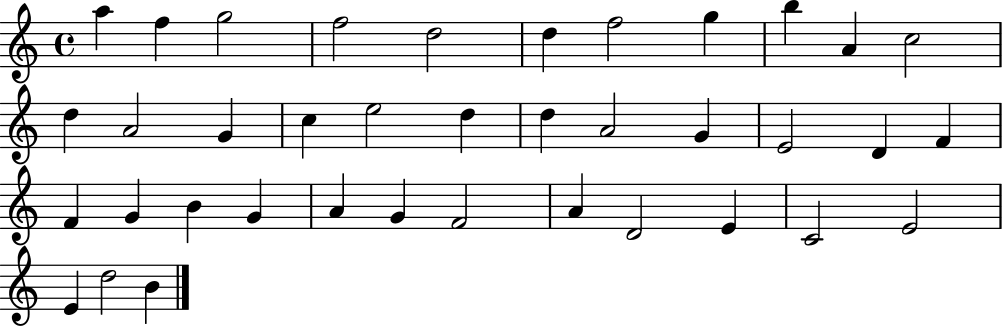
{
  \clef treble
  \time 4/4
  \defaultTimeSignature
  \key c \major
  a''4 f''4 g''2 | f''2 d''2 | d''4 f''2 g''4 | b''4 a'4 c''2 | \break d''4 a'2 g'4 | c''4 e''2 d''4 | d''4 a'2 g'4 | e'2 d'4 f'4 | \break f'4 g'4 b'4 g'4 | a'4 g'4 f'2 | a'4 d'2 e'4 | c'2 e'2 | \break e'4 d''2 b'4 | \bar "|."
}